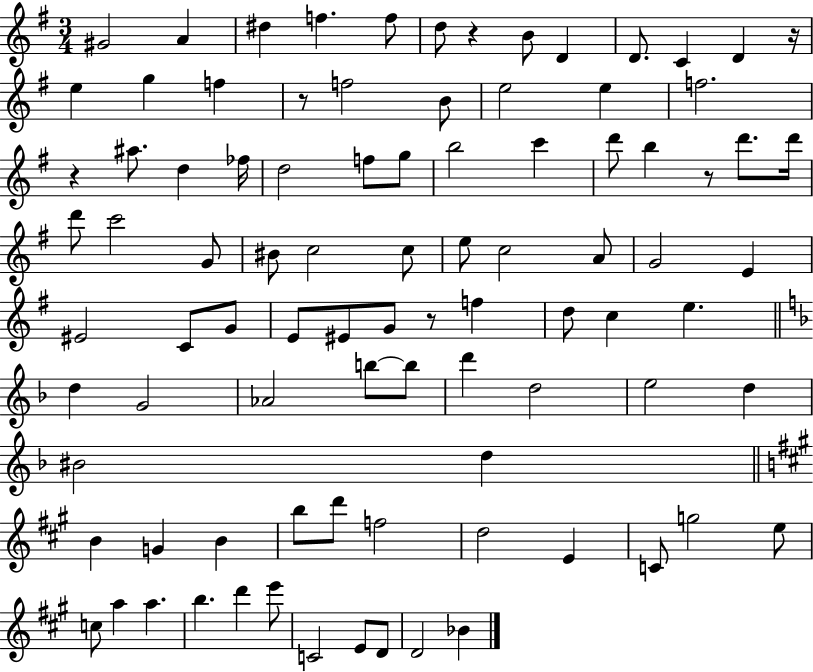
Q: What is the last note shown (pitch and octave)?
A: Bb4